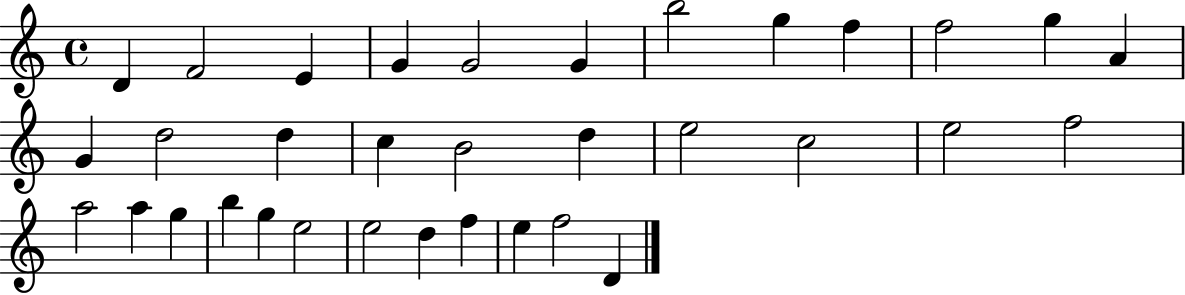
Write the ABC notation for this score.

X:1
T:
M:C
L:1/8
K:C
D2 F4 E2 | G2 G4 G2 | b4 g2 f2 | f4 g2 A2 |
G2 d4 d2 | c2 B4 d2 | e4 c4 | e4 f4 |
a4 a2 g2 | b2 g2 e4 | e4 d2 f2 | e2 f4 D2 |]